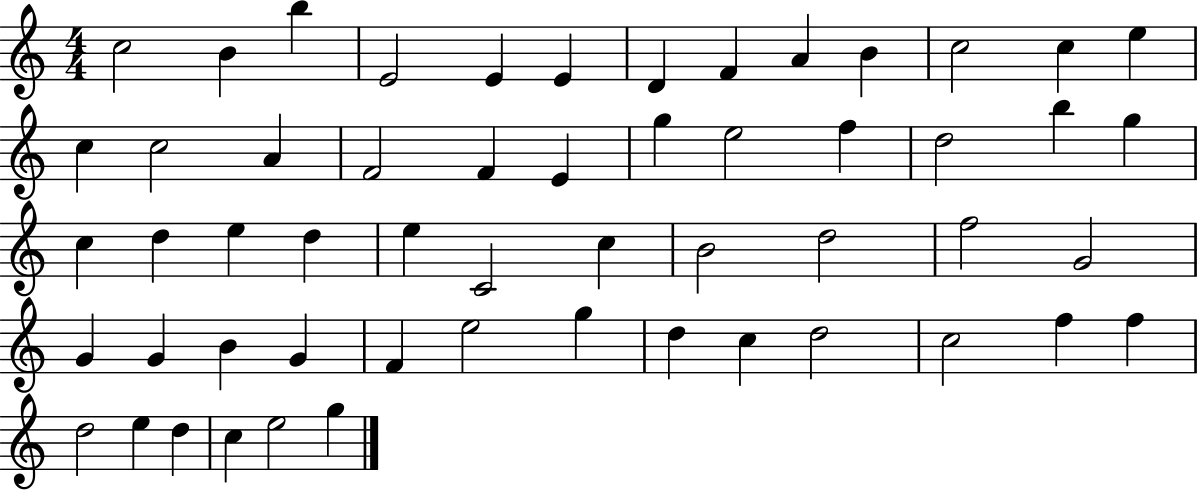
X:1
T:
M:4/4
L:1/8
K:C
c4 B2 b2 | E4 E2 E2 | D2 F2 A2 B2 | c4 c2 e2 |
c2 c4 A2 | F4 F2 E2 | g2 e4 f2 | d4 b2 g2 |
c2 d2 e2 d2 | e2 C4 c2 | B4 d4 | f4 G4 |
G2 G2 B2 G2 | F2 e4 g2 | d2 c2 d4 | c4 f2 f2 |
d4 e2 d2 | c2 e4 g2 |]